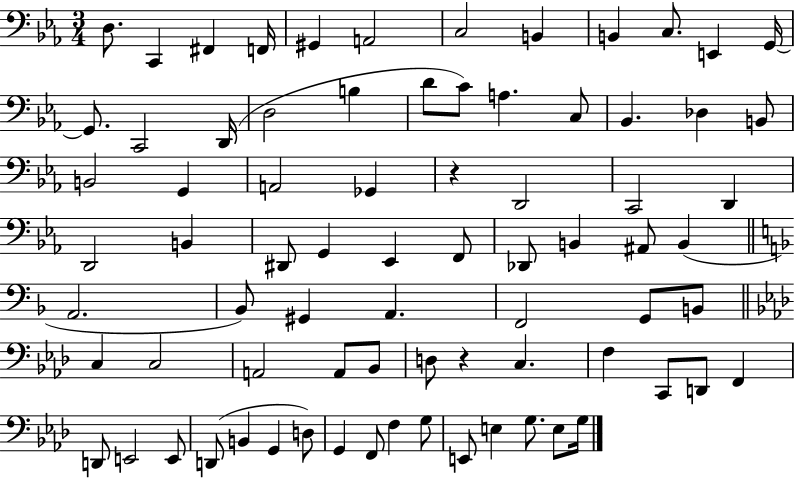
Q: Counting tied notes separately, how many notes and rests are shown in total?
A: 77